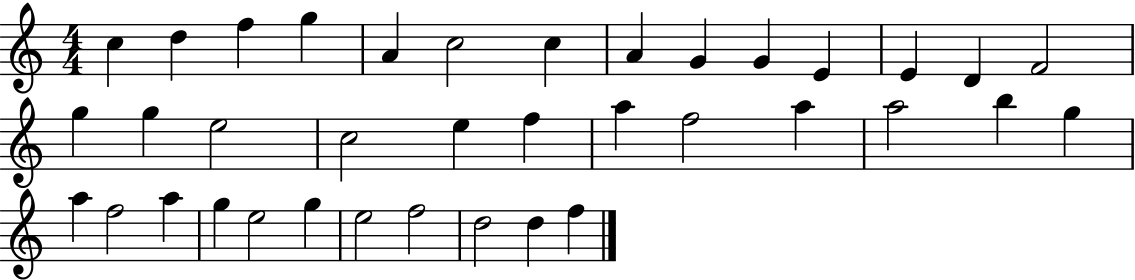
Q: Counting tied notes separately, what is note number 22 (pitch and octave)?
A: F5